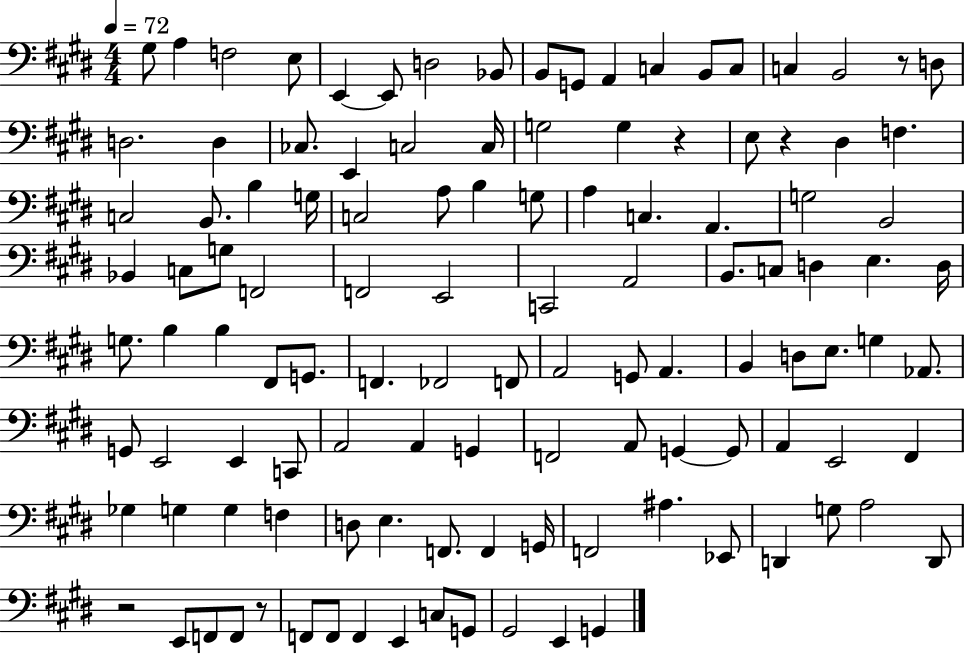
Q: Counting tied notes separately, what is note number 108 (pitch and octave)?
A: C3